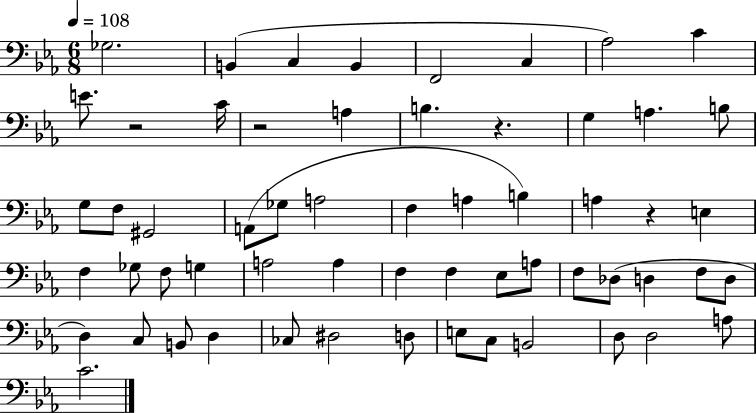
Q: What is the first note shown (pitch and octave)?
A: Gb3